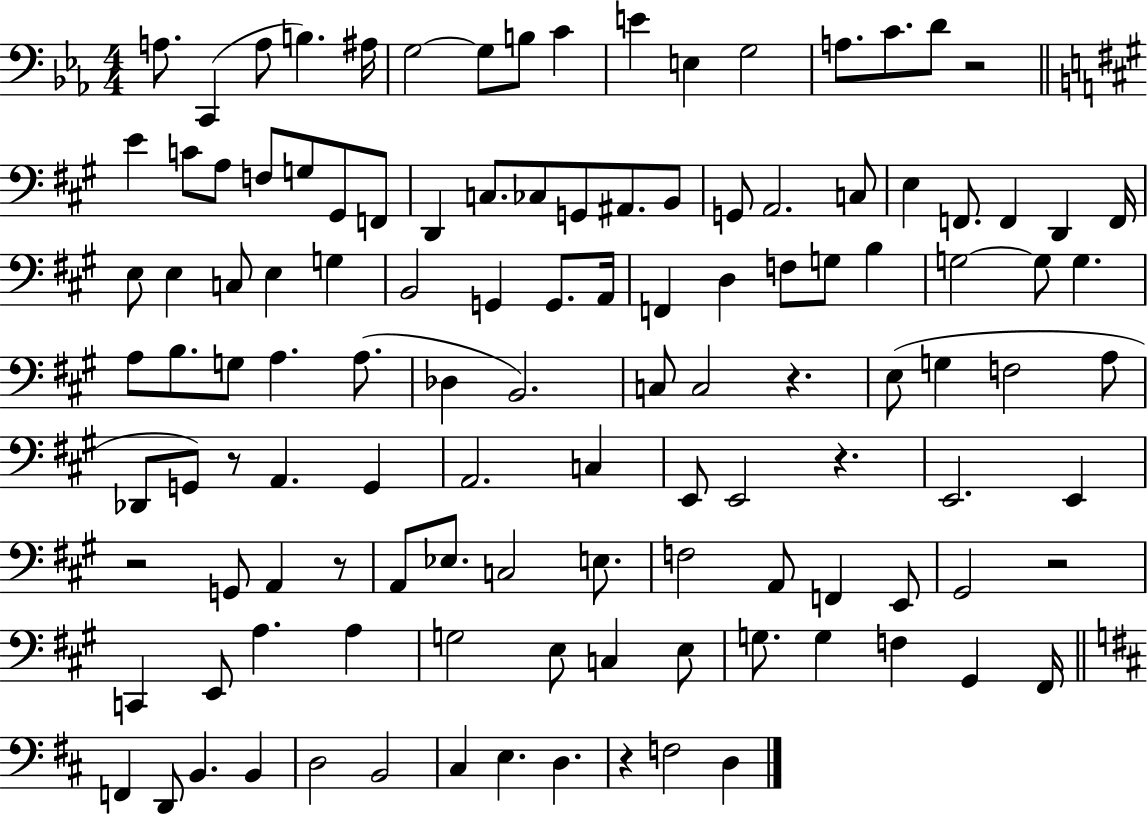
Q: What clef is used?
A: bass